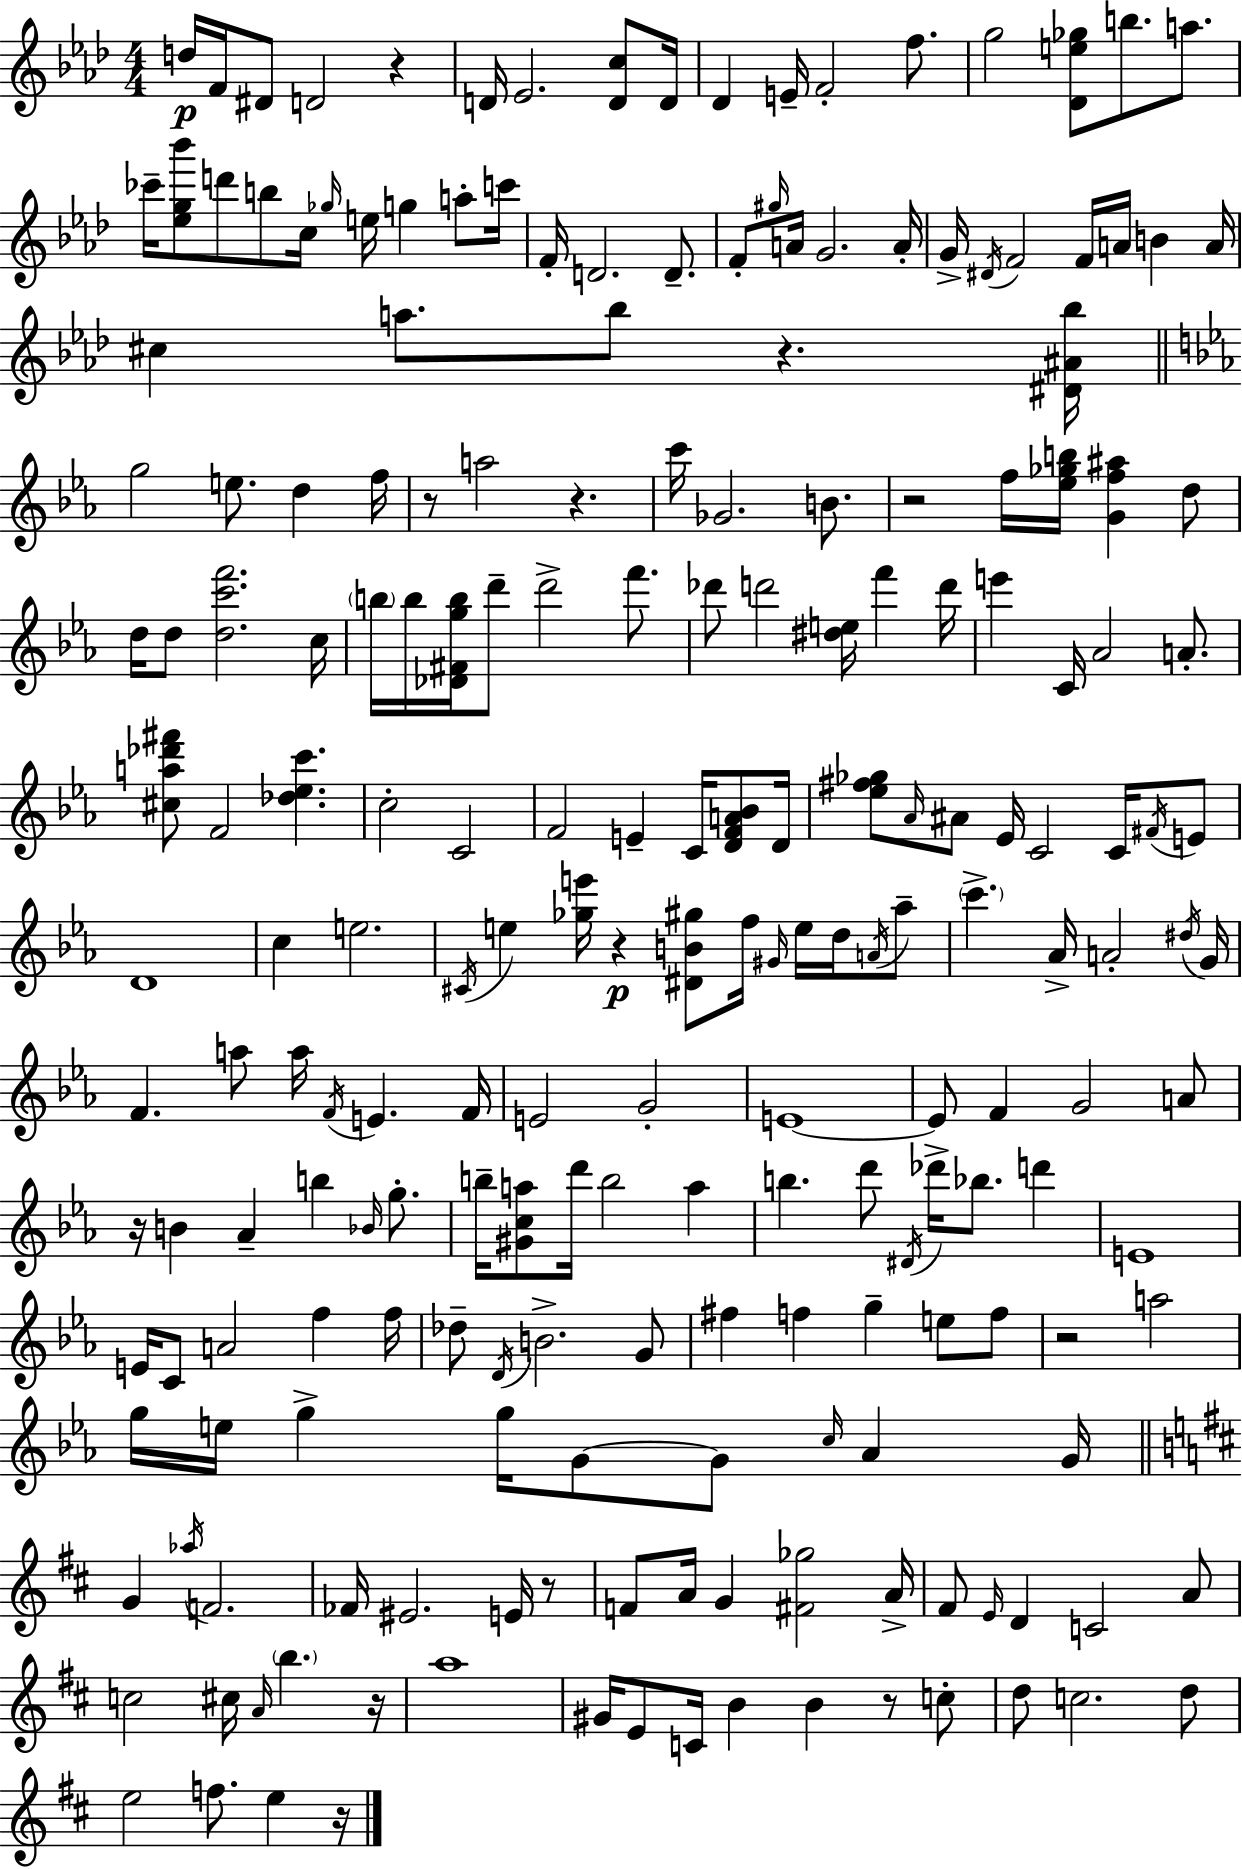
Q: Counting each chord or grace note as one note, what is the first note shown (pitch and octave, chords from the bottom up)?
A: D5